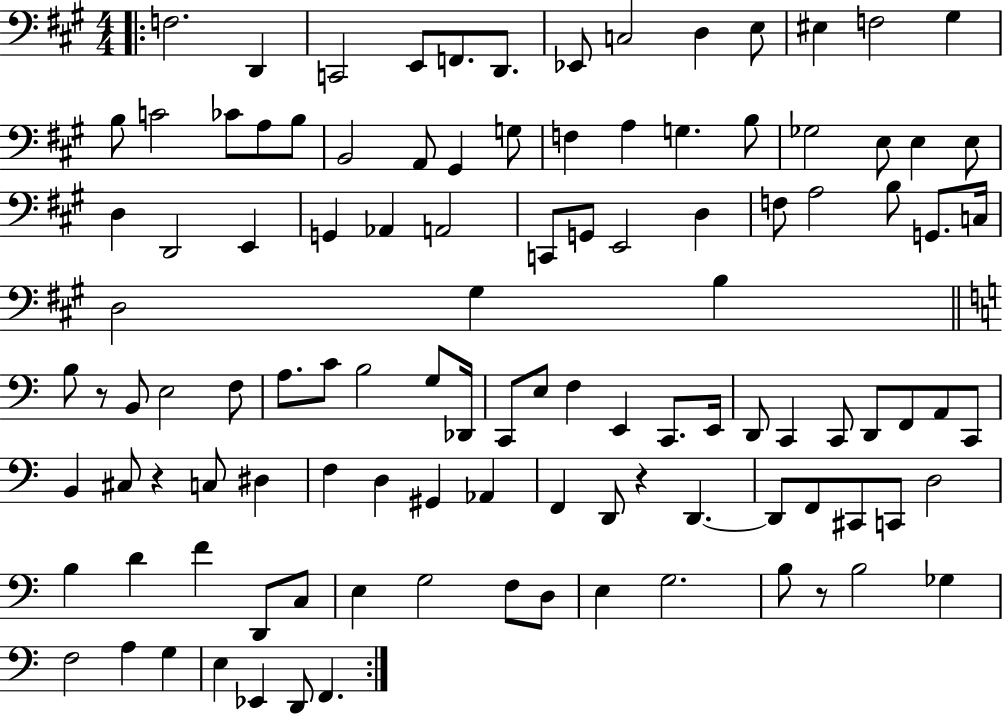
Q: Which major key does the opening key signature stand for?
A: A major